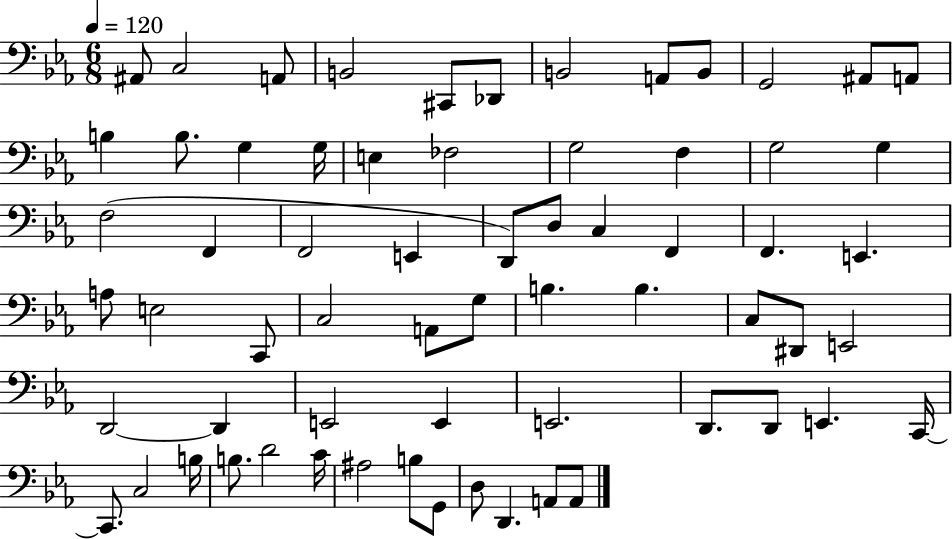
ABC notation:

X:1
T:
M:6/8
L:1/8
Q:1/4=120
K:Eb clef=bass
^A,, C,4 =A,, | =B,,4 ^C,, _D,, | =B,,4 =A,, =B,, | G,,4 ^A,, =A,, |
=B,2 =B,3/2 G,2 G,/2 | =E,2 _F,4 | G,4 F,2 | G,4 G,2 |
(F,4 F,,2 | F,,4 =E,,2 | D,,) D, C,2 F,,2 | F,,3 =E,,3 |
=A, =E,4 C,, | C,4 =A,, G, | =B,3 =B,3 | C, ^D,, =E,,4 |
D,,4- D,,2 | =E,,4 =E,,2 | =E,,6 | D,,3/2 D,, =E,,3 C,,/2- |
C,,3/2 C,4 =B,/2 | =B,3/2 D4 C/2 | ^A,4 =B, G,, | D, D,,3 =A,, =A,, |]